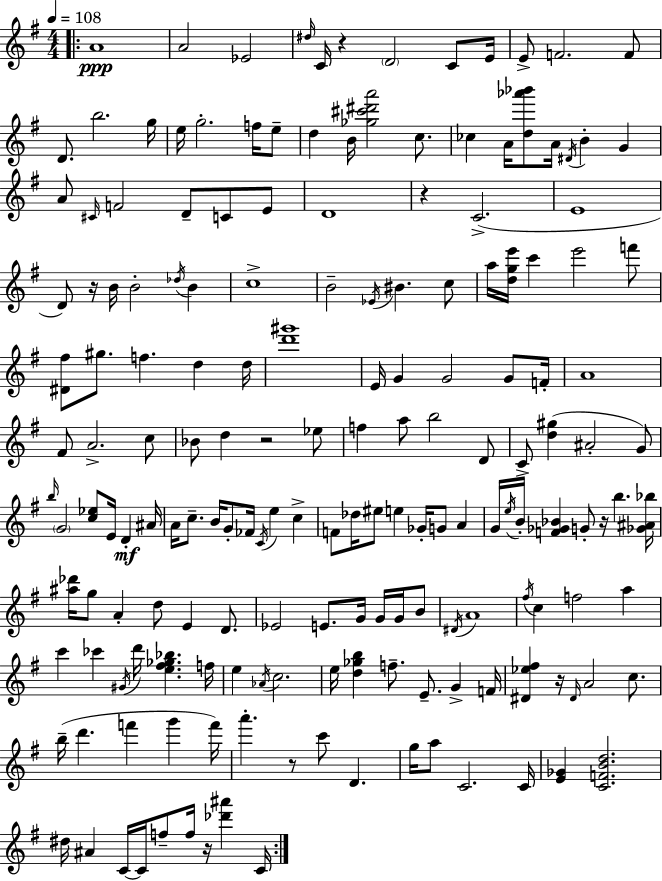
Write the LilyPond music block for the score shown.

{
  \clef treble
  \numericTimeSignature
  \time 4/4
  \key g \major
  \tempo 4 = 108
  \repeat volta 2 { \bar ".|:" a'1\ppp | a'2 ees'2 | \grace { dis''16 } c'16 r4 \parenthesize d'2 c'8 e'16 | e'8-> f'2. f'8 | \break d'8. b''2. g''16 | e''16 g''2.-. f''16 e''8-- | d''4 b'16 <ges'' cis''' dis''' a'''>2 c''8. | ces''4 a'16 <d'' aes''' bes'''>8 a'16 \acciaccatura { dis'16 } b'4-. g'4 | \break a'8 \grace { cis'16 } f'2 d'8-- c'8 e'8 | d'1 | r4 c'2.->( | e'1 | \break d'8) r16 b'16 b'2-. \acciaccatura { des''16 } b'4 | c''1-> | b'2-- \acciaccatura { ees'16 } bis'4. c''8 | a''16 <d'' g'' e'''>16 c'''4 e'''2 f'''8 | \break <dis' fis''>8 gis''8. f''4. d''4 d''16 | <d''' gis'''>1 | e'16 g'4 g'2 g'8 f'16-. | a'1 | \break fis'8 a'2.-> c''8 | bes'8 d''4 r2 ees''8 | f''4 a''8 b''2 d'8 | c'8-> <d'' gis''>4( ais'2-. g'8) | \break \grace { b''16 } \parenthesize g'2 <c'' ees''>8 e'16 d'4-.\mf ais'16 | a'16 c''8.-- b'16 g'8-. fes'16 \acciaccatura { c'16 } e''4 c''4-> | f'8 des''16 eis''8 e''4 ges'16-. g'8 a'4 | g'16 \acciaccatura { e''16 } b'16-. <f' ges' bes'>4 g'8-. r16 b''4. <ges' ais' bes''>16 | \break <ais'' des'''>16 g''8 a'4-. d''8 e'4 d'8. | ees'2 e'8. g'16 g'16 g'16 b'8 | \acciaccatura { dis'16 } a'1 | \acciaccatura { fis''16 } c''4 f''2 a''4 | \break c'''4 ces'''4 \acciaccatura { gis'16 } d'''16 <e'' fis'' ges'' bes''>4. f''16 | e''4 \acciaccatura { aes'16 } c''2. | e''16 <d'' ges'' b''>4 f''8.-- e'8.-- g'4-> f'16 | <dis' ees'' fis''>4 r16 \grace { dis'16 } a'2 c''8. | \break b''16--( d'''4. f'''4 g'''4 f'''16) | a'''4.-. r8 c'''8 d'4. | g''16 a''8 c'2. c'16 | <e' ges'>4 <c' f' b' d''>2. | \break dis''16 ais'4 c'16~ c'16 f''8-- f''16 r16 <des''' ais'''>4 c'16 | }
}